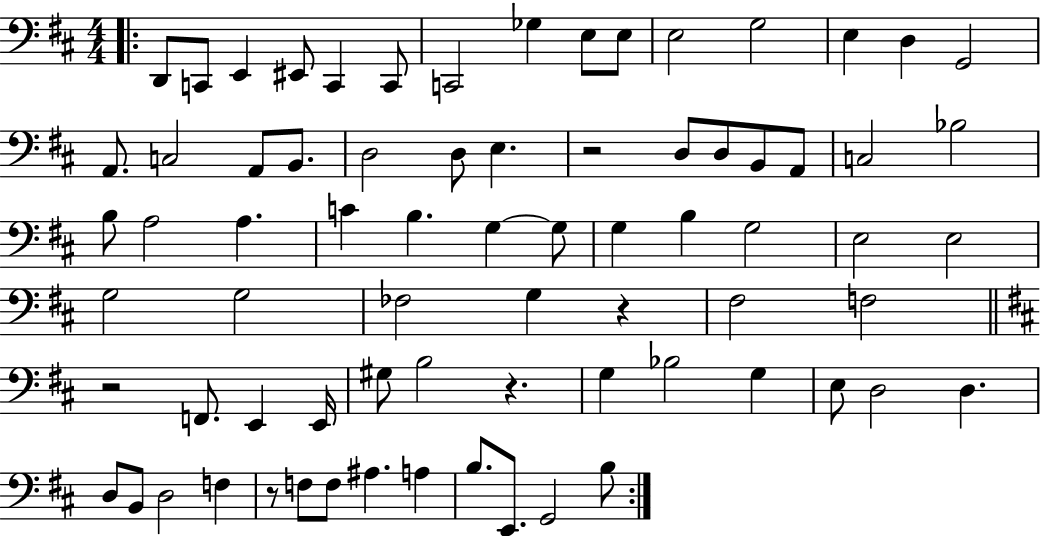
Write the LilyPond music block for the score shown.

{
  \clef bass
  \numericTimeSignature
  \time 4/4
  \key d \major
  \repeat volta 2 { \bar ".|:" d,8 c,8 e,4 eis,8 c,4 c,8 | c,2 ges4 e8 e8 | e2 g2 | e4 d4 g,2 | \break a,8. c2 a,8 b,8. | d2 d8 e4. | r2 d8 d8 b,8 a,8 | c2 bes2 | \break b8 a2 a4. | c'4 b4. g4~ g8 | g4 b4 g2 | e2 e2 | \break g2 g2 | fes2 g4 r4 | fis2 f2 | \bar "||" \break \key b \minor r2 f,8. e,4 e,16 | gis8 b2 r4. | g4 bes2 g4 | e8 d2 d4. | \break d8 b,8 d2 f4 | r8 f8 f8 ais4. a4 | b8. e,8. g,2 b8 | }
}